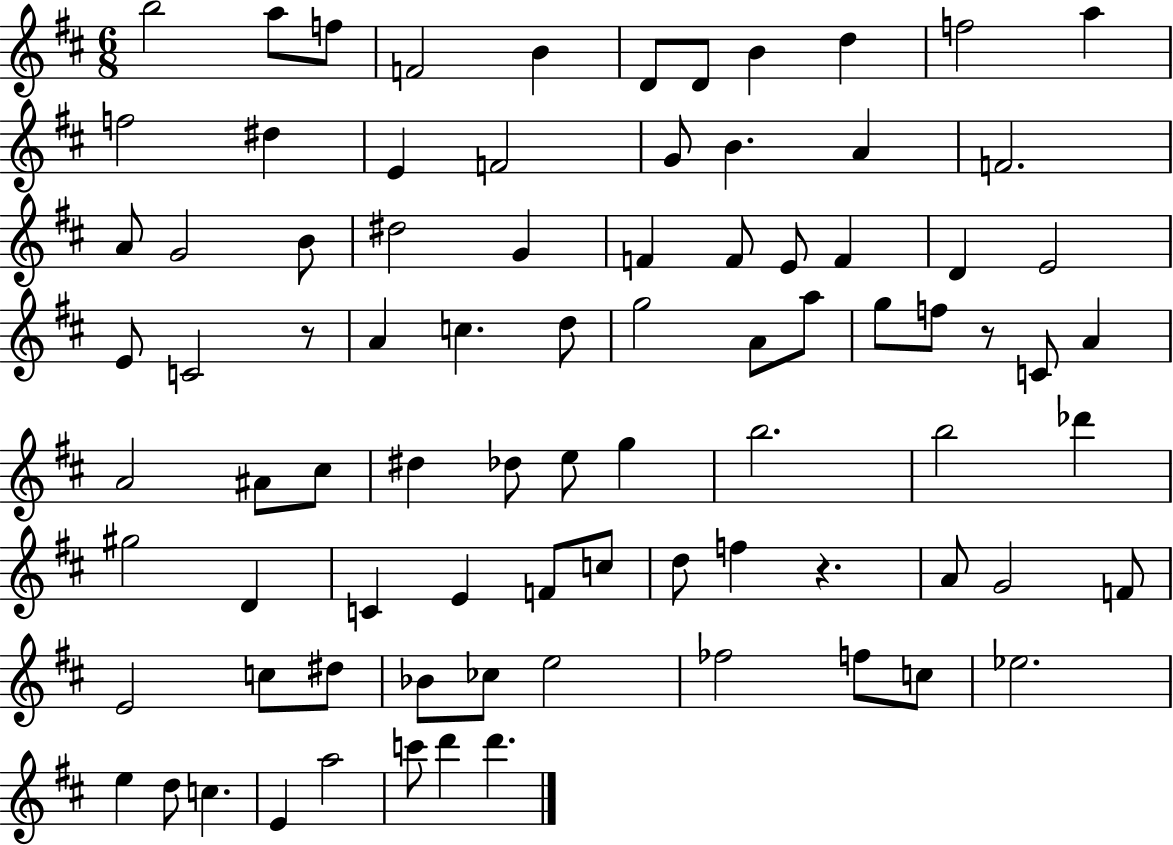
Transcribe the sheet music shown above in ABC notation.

X:1
T:
M:6/8
L:1/8
K:D
b4 a =f | =F4 B2 | D D B2 d2 | =f4 a2 |
=f4 ^d2 | E2 =F4 | G B3 A2 | =F6 |
A G4 B | ^d4 G2 | =F2 =F E =F2 | D2 E4 |
E =C4 z | A2 =c3 d | g4 A a | g =f z =C A2 |
A4 ^A c | ^d2 _d e g2 | b6 | b4 _d'2 |
^g4 D2 | =C2 E2 =F =c | d =f2 z3 | A G4 =F |
E4 =c ^d | _B _c e4 | _f4 =f =c | _e6 |
e2 d =c3 | E2 a4 | =c' d'2 d'3 |]